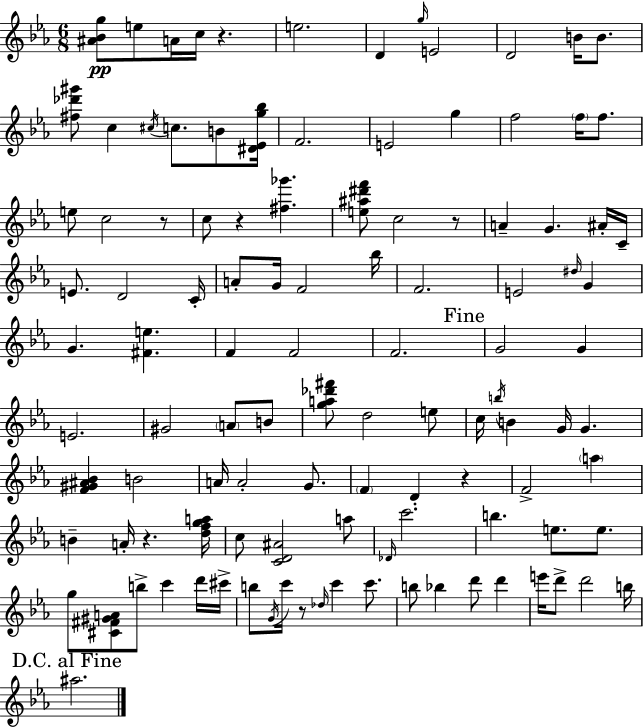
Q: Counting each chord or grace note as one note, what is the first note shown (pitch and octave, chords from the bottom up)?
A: [A#4,Bb4,G5]